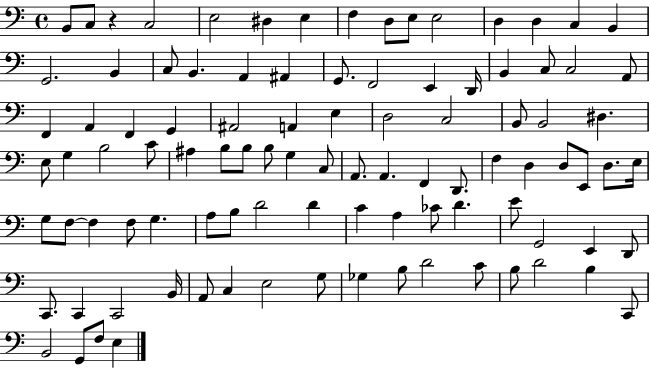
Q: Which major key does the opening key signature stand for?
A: C major